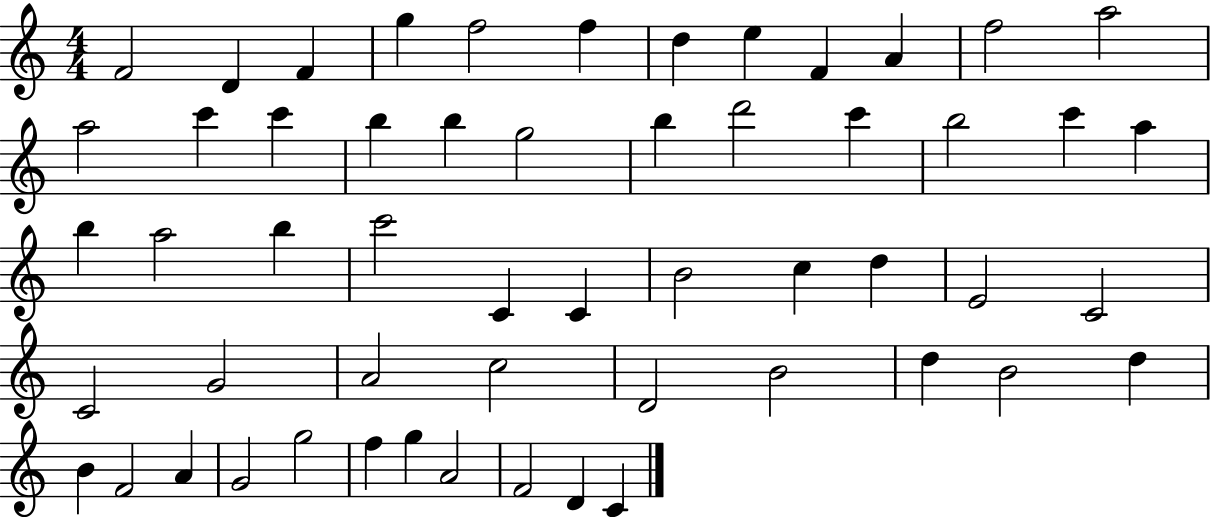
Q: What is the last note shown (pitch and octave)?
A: C4